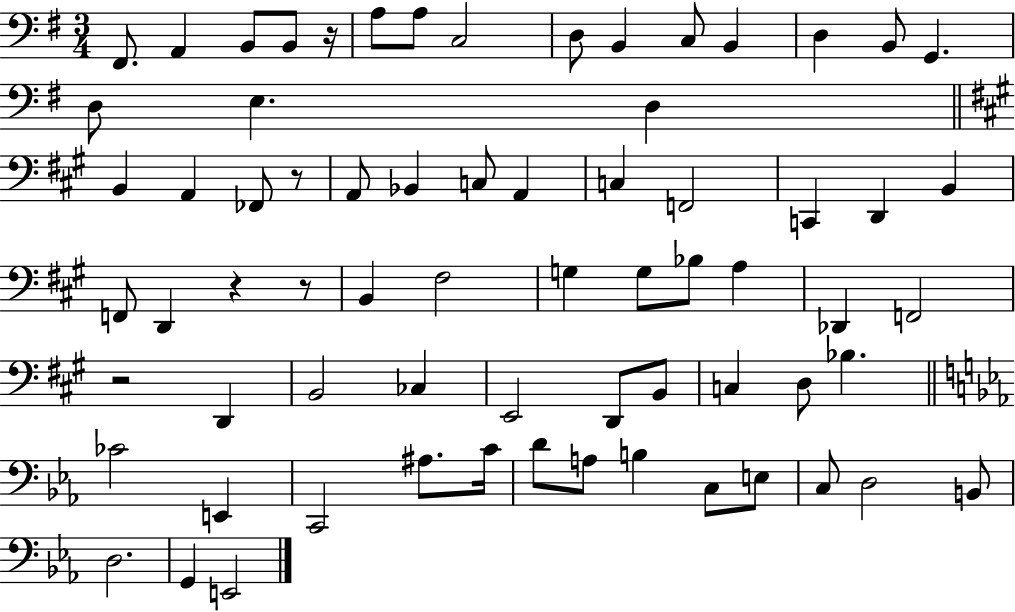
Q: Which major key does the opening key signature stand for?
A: G major